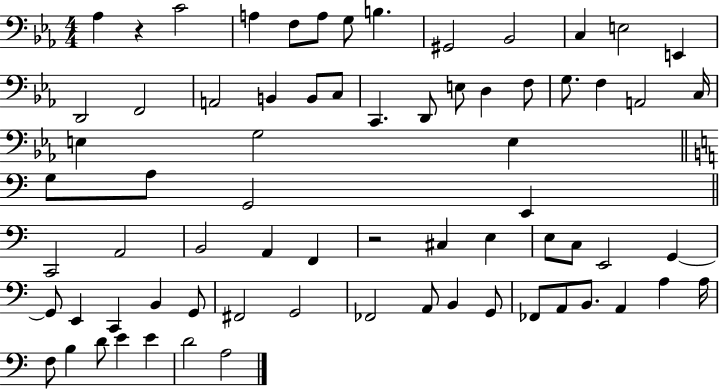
{
  \clef bass
  \numericTimeSignature
  \time 4/4
  \key ees \major
  aes4 r4 c'2 | a4 f8 a8 g8 b4. | gis,2 bes,2 | c4 e2 e,4 | \break d,2 f,2 | a,2 b,4 b,8 c8 | c,4. d,8 e8 d4 f8 | g8. f4 a,2 c16 | \break e4 g2 e4 | \bar "||" \break \key c \major g8 a8 g,2 e,4 | \bar "||" \break \key c \major c,2 a,2 | b,2 a,4 f,4 | r2 cis4 e4 | e8 c8 e,2 g,4~ | \break g,8 e,4 c,4 b,4 g,8 | fis,2 g,2 | fes,2 a,8 b,4 g,8 | fes,8 a,8 b,8. a,4 a4 a16 | \break f8 b4 d'8 e'4 e'4 | d'2 a2 | \bar "|."
}